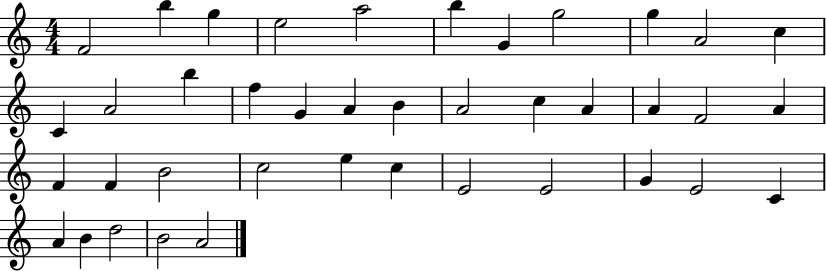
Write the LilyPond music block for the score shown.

{
  \clef treble
  \numericTimeSignature
  \time 4/4
  \key c \major
  f'2 b''4 g''4 | e''2 a''2 | b''4 g'4 g''2 | g''4 a'2 c''4 | \break c'4 a'2 b''4 | f''4 g'4 a'4 b'4 | a'2 c''4 a'4 | a'4 f'2 a'4 | \break f'4 f'4 b'2 | c''2 e''4 c''4 | e'2 e'2 | g'4 e'2 c'4 | \break a'4 b'4 d''2 | b'2 a'2 | \bar "|."
}